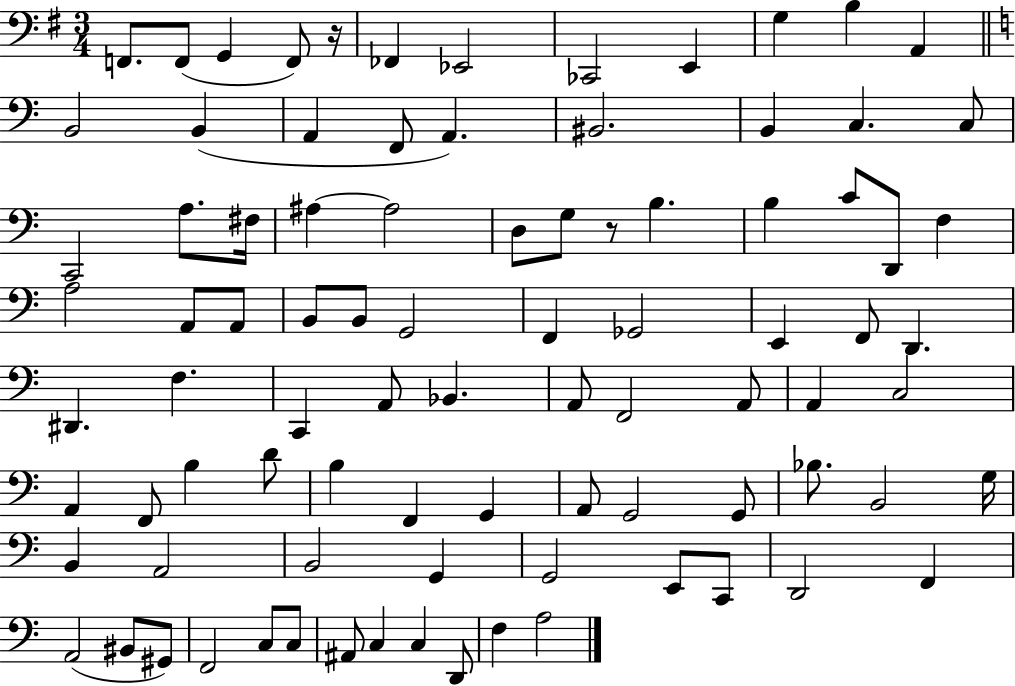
X:1
T:
M:3/4
L:1/8
K:G clef=bass
=F,,3/2 (=F,, G,,2 =F,,) z/2 | _F,,2 _E,,4 | _C,,4 E,,2 | G,2 B,2 A,,2 ||
K:C clef=bass
B,,4 (B,,2 | A,,2 F,, A,,3) | ^B,,6 | B,,2 C,3 C, |
C,,4 A,3/2 ^F,/2 | ^A,2- ^A,4 | D, G, z B,3 | B,2 C D,, F,2 |
A,4 A,, A,, | B,, B,, G,,4 | F,,2 _G,,4 | E,,2 F,, D,,3 |
^D,,3 F,3 | C,,2 A,, _B,,3 | A,, F,,4 A,, | A,,2 C,4 |
A,,2 F,, B,2 D | B,2 F,,2 G,,2 | A,, G,,4 G,, | _B,3/2 =B,,4 G,/2 |
B,,2 A,,4 | B,,4 G,,2 | G,,4 E,, C,, | D,,4 F,,2 |
(A,,4 ^B,, ^G,,) | F,,4 C, C, | ^A,, C,2 C,2 D,, | F,2 A,4 |]